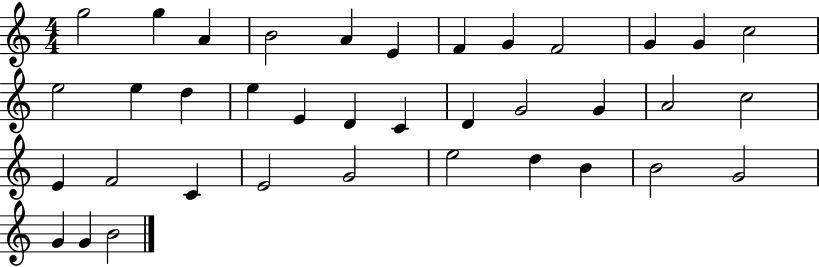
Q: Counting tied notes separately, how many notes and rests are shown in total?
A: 37